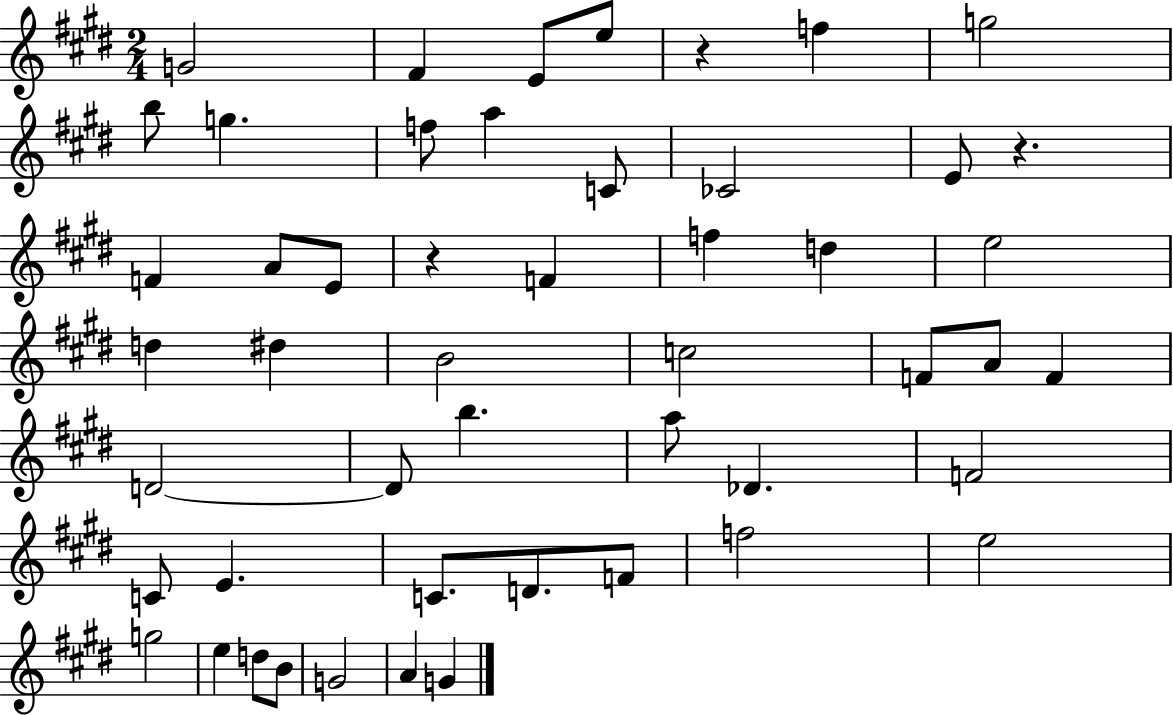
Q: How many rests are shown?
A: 3